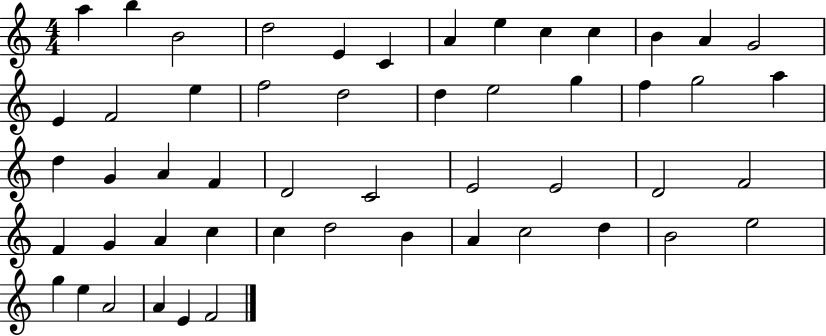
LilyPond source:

{
  \clef treble
  \numericTimeSignature
  \time 4/4
  \key c \major
  a''4 b''4 b'2 | d''2 e'4 c'4 | a'4 e''4 c''4 c''4 | b'4 a'4 g'2 | \break e'4 f'2 e''4 | f''2 d''2 | d''4 e''2 g''4 | f''4 g''2 a''4 | \break d''4 g'4 a'4 f'4 | d'2 c'2 | e'2 e'2 | d'2 f'2 | \break f'4 g'4 a'4 c''4 | c''4 d''2 b'4 | a'4 c''2 d''4 | b'2 e''2 | \break g''4 e''4 a'2 | a'4 e'4 f'2 | \bar "|."
}